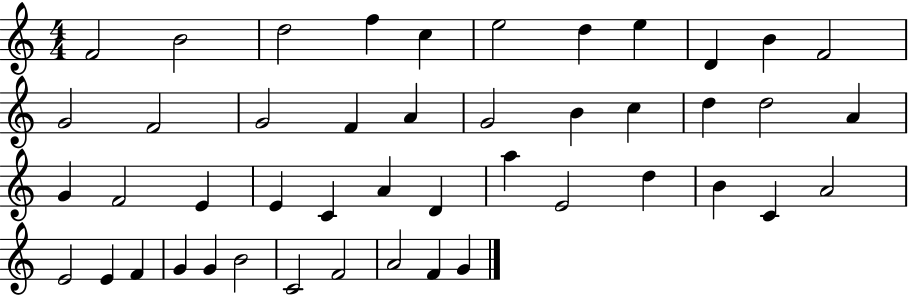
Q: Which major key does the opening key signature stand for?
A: C major